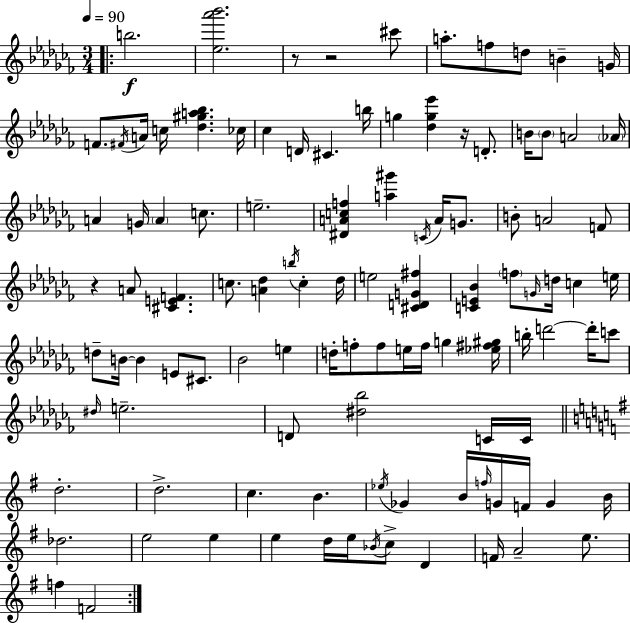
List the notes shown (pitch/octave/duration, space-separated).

B5/h. [Eb5,Ab6,Bb6]/h. R/e R/h C#6/e A5/e. F5/e D5/e B4/q G4/s F4/e. {F#4/s} A4/s C5/s [Db5,G#5,A5,Bb5]/q. Cb5/s Cb5/q D4/s C#4/q. B5/s G5/q [Db5,G5,Eb6]/q R/s D4/e. B4/s B4/e A4/h Ab4/s A4/q G4/s A4/q C5/e. E5/h. [D#4,A4,C5,F5]/q [A5,G#6]/q {C4/s} A4/s G4/e. B4/e A4/h F4/e R/q A4/e [C#4,E4,F4]/q. C5/e. [A4,Db5]/q {B5/s} C5/q Db5/s E5/h [C#4,D4,G4,F#5]/q [C4,E4,Bb4]/q F5/e {G4/s} D5/s C5/q E5/s D5/e B4/s B4/q E4/e C#4/e. Bb4/h E5/q D5/s F5/e F5/e E5/s F5/s G5/q [Eb5,F#5,G#5]/s B5/s D6/h D6/s C6/e {D#5/s} E5/h. D4/e [D#5,Bb5]/h C4/s C4/s D5/h. D5/h. C5/q. B4/q. {Eb5/s} Gb4/q B4/s {F5/s} G4/s F4/s G4/q B4/s Db5/h. E5/h E5/q E5/q D5/s E5/s {Bb4/s} C5/e D4/q F4/s A4/h E5/e. F5/q F4/h